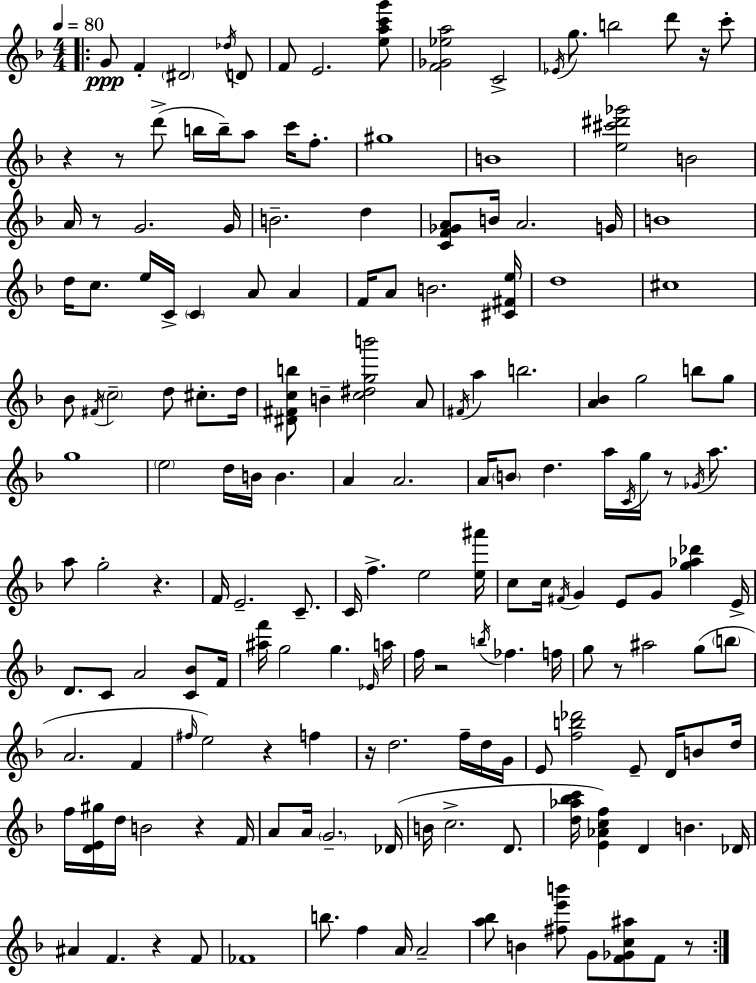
G4/e F4/q D#4/h {Db5/s} D4/e F4/e E4/h. [E5,A5,C6,G6]/e [F4,Gb4,Eb5,A5]/h C4/h {Eb4/s} G5/e. B5/h D6/e R/s C6/e R/q R/e D6/e B5/s B5/s A5/e C6/s F5/e. G#5/w B4/w [E5,C#6,D#6,Gb6]/h B4/h A4/s R/e G4/h. G4/s B4/h. D5/q [C4,F4,Gb4,A4]/e B4/s A4/h. G4/s B4/w D5/s C5/e. E5/s C4/s C4/q A4/e A4/q F4/s A4/e B4/h. [C#4,F#4,E5]/s D5/w C#5/w Bb4/e {F#4/s} C5/h D5/e C#5/e. D5/s [D#4,F#4,C5,B5]/e B4/q [C5,D#5,G5,B6]/h A4/e {F#4/s} A5/q B5/h. [A4,Bb4]/q G5/h B5/e G5/e G5/w E5/h D5/s B4/s B4/q. A4/q A4/h. A4/s B4/e D5/q. A5/s {C4/s} G5/s R/e {Gb4/s} A5/e. A5/e G5/h R/q. F4/s E4/h. C4/e. C4/s F5/q. E5/h [E5,A#6]/s C5/e C5/s {F#4/s} G4/q E4/e G4/e [G5,Ab5,Db6]/q E4/s D4/e. C4/e A4/h [C4,Bb4]/e F4/s [A#5,F6]/s G5/h G5/q. {Eb4/s} A5/s F5/s R/h {B5/s} Fb5/q. F5/s G5/e R/e A#5/h G5/e B5/e A4/h. F4/q {F#5/s} E5/h R/q F5/q R/s D5/h. F5/s D5/s G4/s E4/e [F5,B5,Db6]/h E4/e D4/s B4/e D5/s F5/s [D4,E4,G#5]/s D5/s B4/h R/q F4/s A4/e A4/s G4/h. Db4/s B4/s C5/h. D4/e. [D5,Ab5,Bb5,C6]/s [E4,Ab4,C5,F5]/q D4/q B4/q. Db4/s A#4/q F4/q. R/q F4/e Fb4/w B5/e. F5/q A4/s A4/h [A5,Bb5]/e B4/q [F#5,E6,B6]/e G4/e [F4,Gb4,C5,A#5]/e F4/e R/e